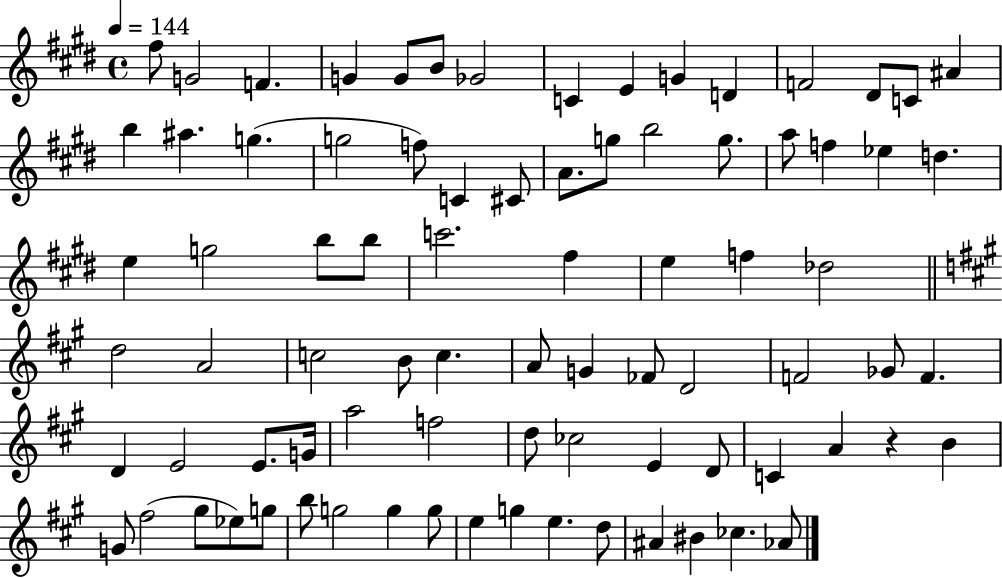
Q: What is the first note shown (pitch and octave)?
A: F#5